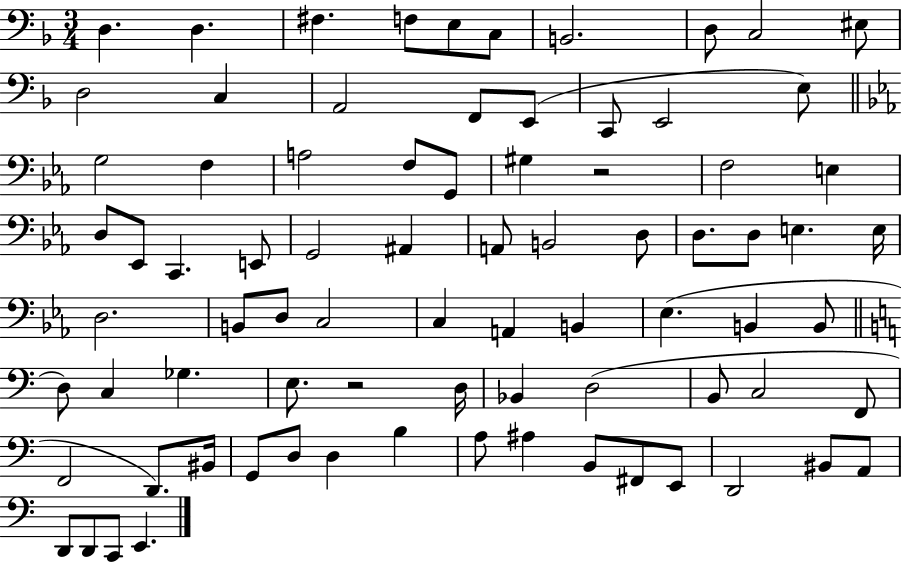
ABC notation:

X:1
T:
M:3/4
L:1/8
K:F clef=bass
D,3 D,3 | ^F,3 =F, E, C, | =B,,6 | D, C,4 ^E, |
D,4 C,2 | A,,4 F,, (E,, | C,, E,,4 E,) ||
K:Cm clef=bass
G,4 F,2 | =A,4 F, G,, | ^G,2 z4 | F,4 =E,2 |
D, E,, C,,3 =E,, | G,,4 ^A,,2 | =A,, =B,,4 D, | D,3/2 D, =E,3 =E,/2 |
D,6 | =B,, D, C,4 | C,2 =A,,2 =B,,2 | (E,3 =B,,2 =B,, ||
K:C clef=bass
D,) C,2 _G,3 | E,3/2 z4 D,/2 | _B,,2 (D,4 | B,, C,4 F,, |
F,,4 D,,3/2) ^B,,/2 | G,, D, D,2 B,2 | A, ^A,2 B,, ^F,, E,, | D,,4 ^B,, A,, |
D,, D,, C,, E,,3 |]